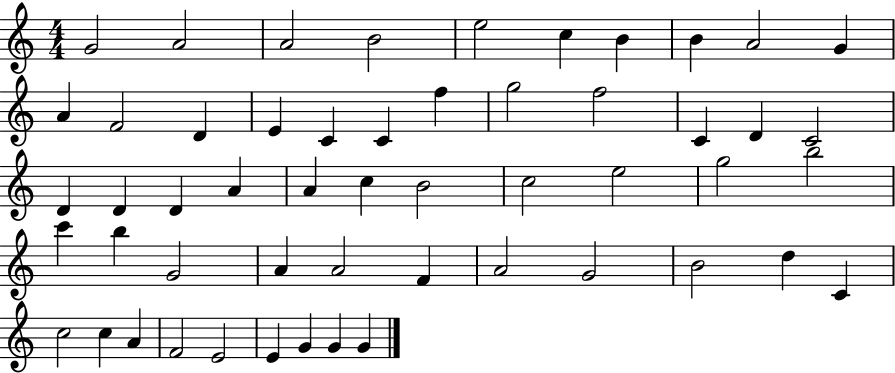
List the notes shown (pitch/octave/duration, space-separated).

G4/h A4/h A4/h B4/h E5/h C5/q B4/q B4/q A4/h G4/q A4/q F4/h D4/q E4/q C4/q C4/q F5/q G5/h F5/h C4/q D4/q C4/h D4/q D4/q D4/q A4/q A4/q C5/q B4/h C5/h E5/h G5/h B5/h C6/q B5/q G4/h A4/q A4/h F4/q A4/h G4/h B4/h D5/q C4/q C5/h C5/q A4/q F4/h E4/h E4/q G4/q G4/q G4/q